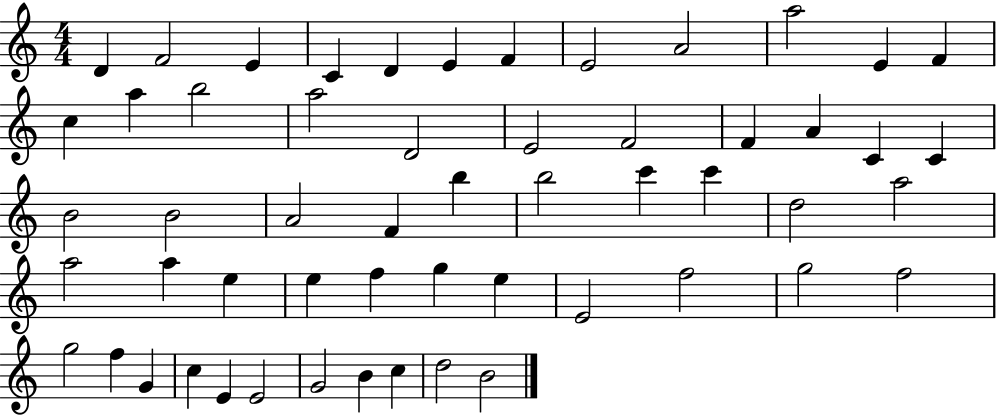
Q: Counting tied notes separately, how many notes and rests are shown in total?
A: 55